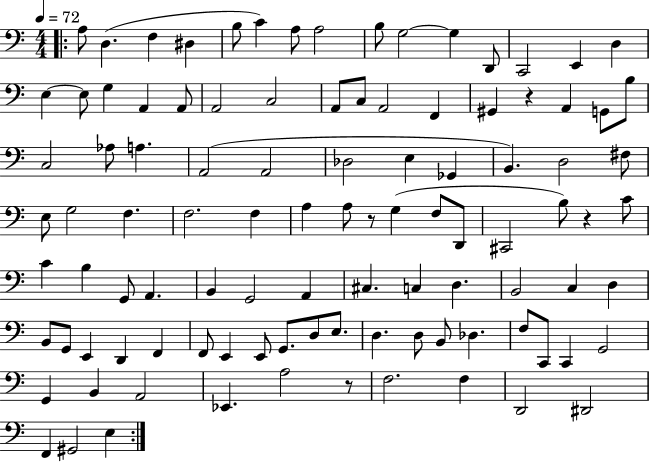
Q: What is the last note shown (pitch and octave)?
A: E3